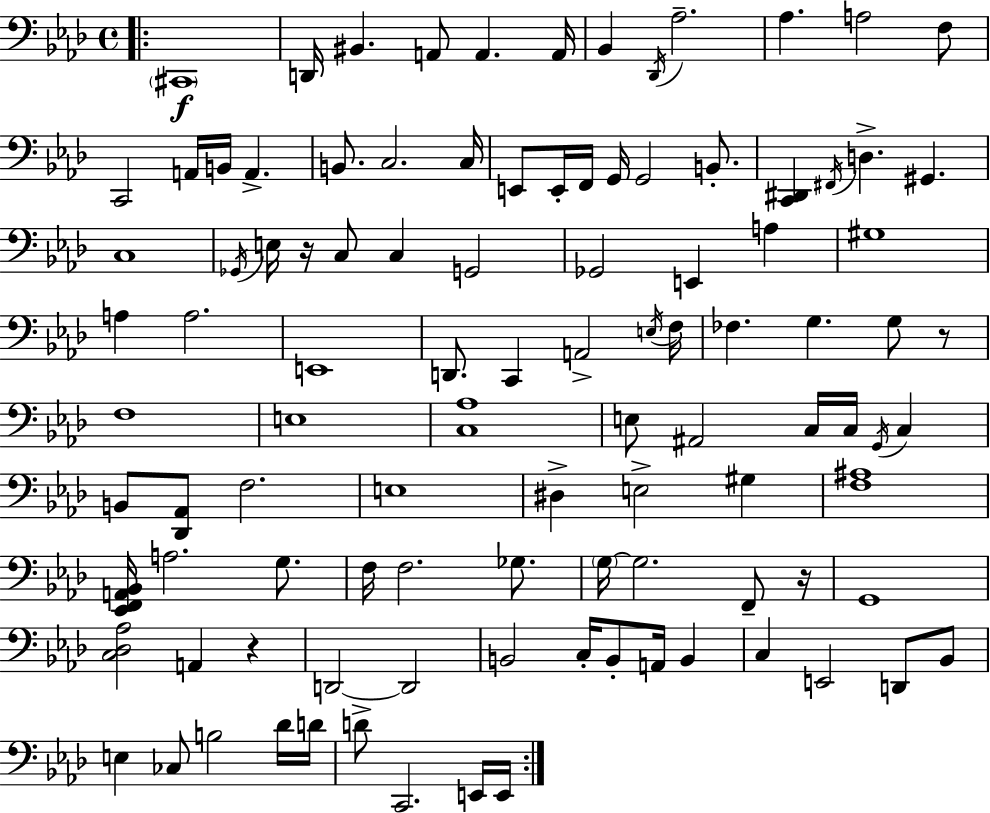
{
  \clef bass
  \time 4/4
  \defaultTimeSignature
  \key aes \major
  \repeat volta 2 { \bar ".|:" \parenthesize cis,1\f | d,16 bis,4. a,8 a,4. a,16 | bes,4 \acciaccatura { des,16 } aes2.-- | aes4. a2 f8 | \break c,2 a,16 b,16 a,4.-> | b,8. c2. c16 | e,8 e,16-. f,16 g,16 g,2 b,8.-. | <c, dis,>4 \acciaccatura { fis,16 } d4.-> gis,4. | \break c1 | \acciaccatura { ges,16 } e16 r16 c8 c4 g,2 | ges,2 e,4 a4 | gis1 | \break a4 a2. | e,1 | d,8. c,4 a,2-> \acciaccatura { e16 } f16 | fes4. g4. g8 r8 | \break f1 | e1 | <c aes>1 | e8 ais,2 c16 c16 \acciaccatura { g,16 } c4 | \break b,8 <des, aes,>8 f2. | e1 | dis4-> e2-> gis4 | <f ais>1 | \break <ees, f, a, bes,>16 a2. g8. | f16 f2. ges8. | \parenthesize g16~ g2. f,8-- r16 | g,1 | \break <c des aes>2 a,4 r4 | d,2~ d,2 | b,2 c16-. b,8-. a,16 b,4 | c4 e,2 d,8 bes,8 | \break e4 ces8 b2 des'16 d'16 | d'8-> c,2. e,16 e,16 | }
}